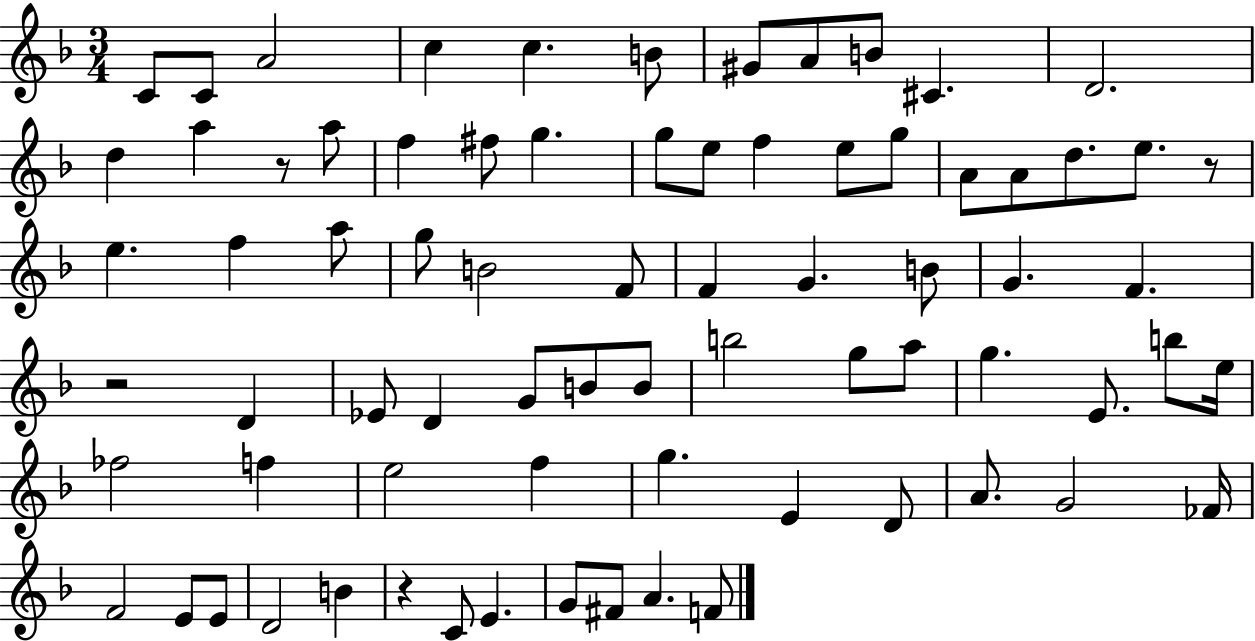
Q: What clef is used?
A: treble